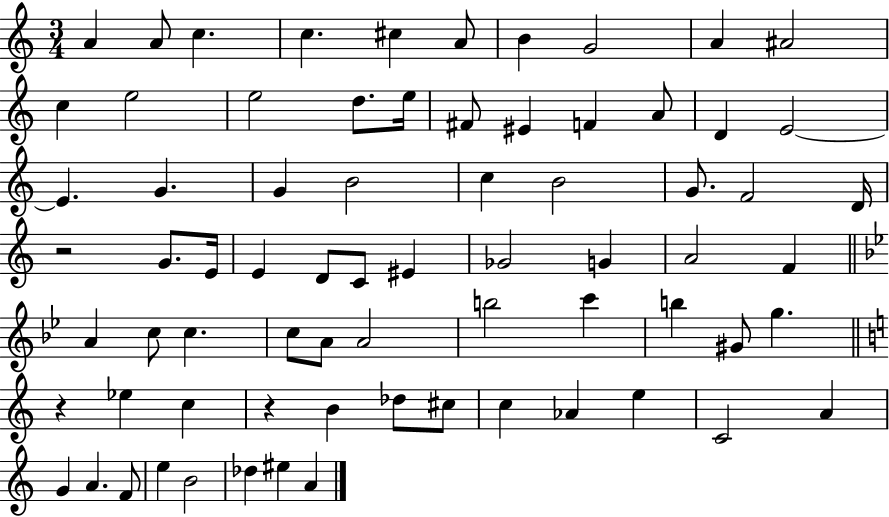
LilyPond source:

{
  \clef treble
  \numericTimeSignature
  \time 3/4
  \key c \major
  a'4 a'8 c''4. | c''4. cis''4 a'8 | b'4 g'2 | a'4 ais'2 | \break c''4 e''2 | e''2 d''8. e''16 | fis'8 eis'4 f'4 a'8 | d'4 e'2~ | \break e'4. g'4. | g'4 b'2 | c''4 b'2 | g'8. f'2 d'16 | \break r2 g'8. e'16 | e'4 d'8 c'8 eis'4 | ges'2 g'4 | a'2 f'4 | \break \bar "||" \break \key bes \major a'4 c''8 c''4. | c''8 a'8 a'2 | b''2 c'''4 | b''4 gis'8 g''4. | \break \bar "||" \break \key a \minor r4 ees''4 c''4 | r4 b'4 des''8 cis''8 | c''4 aes'4 e''4 | c'2 a'4 | \break g'4 a'4. f'8 | e''4 b'2 | des''4 eis''4 a'4 | \bar "|."
}